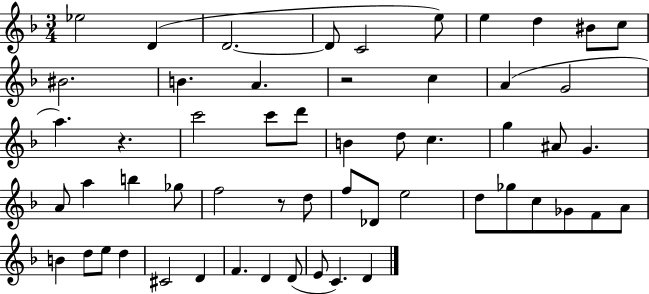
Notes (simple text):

Eb5/h D4/q D4/h. D4/e C4/h E5/e E5/q D5/q B#4/e C5/e B#4/h. B4/q. A4/q. R/h C5/q A4/q G4/h A5/q. R/q. C6/h C6/e D6/e B4/q D5/e C5/q. G5/q A#4/e G4/q. A4/e A5/q B5/q Gb5/e F5/h R/e D5/e F5/e Db4/e E5/h D5/e Gb5/e C5/e Gb4/e F4/e A4/e B4/q D5/e E5/e D5/q C#4/h D4/q F4/q. D4/q D4/e E4/e C4/q. D4/q